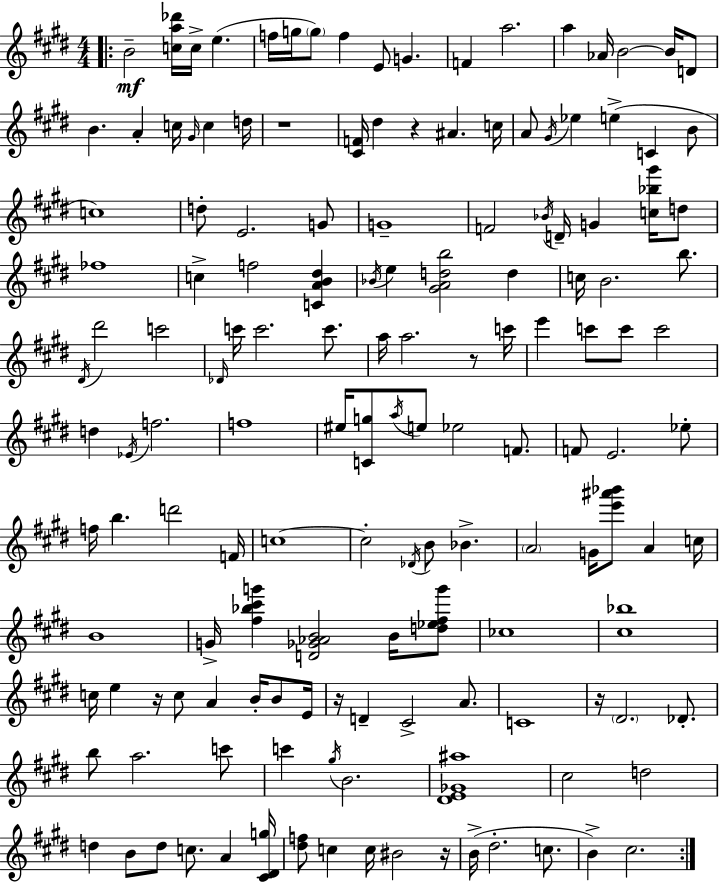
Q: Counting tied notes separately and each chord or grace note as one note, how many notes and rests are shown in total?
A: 148